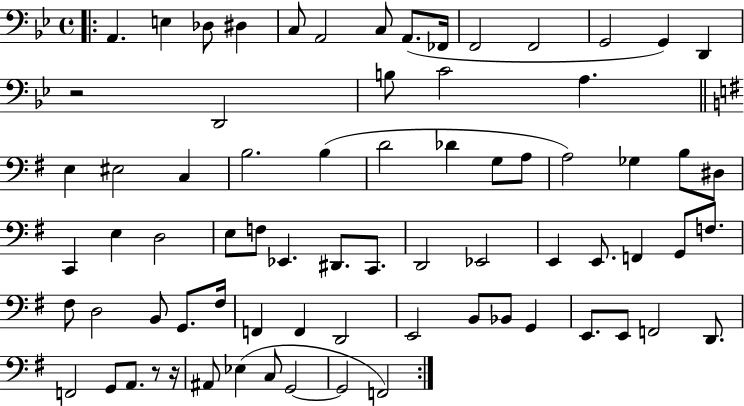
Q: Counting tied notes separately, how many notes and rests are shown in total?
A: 74